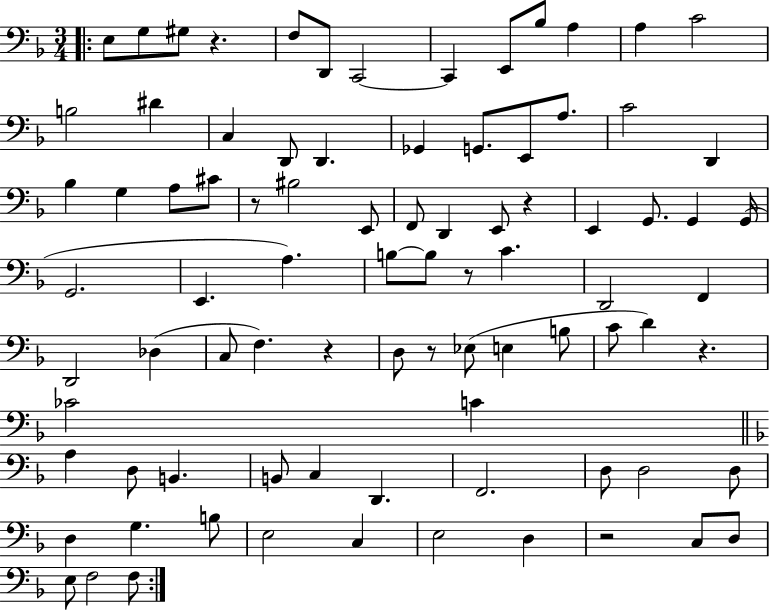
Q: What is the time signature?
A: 3/4